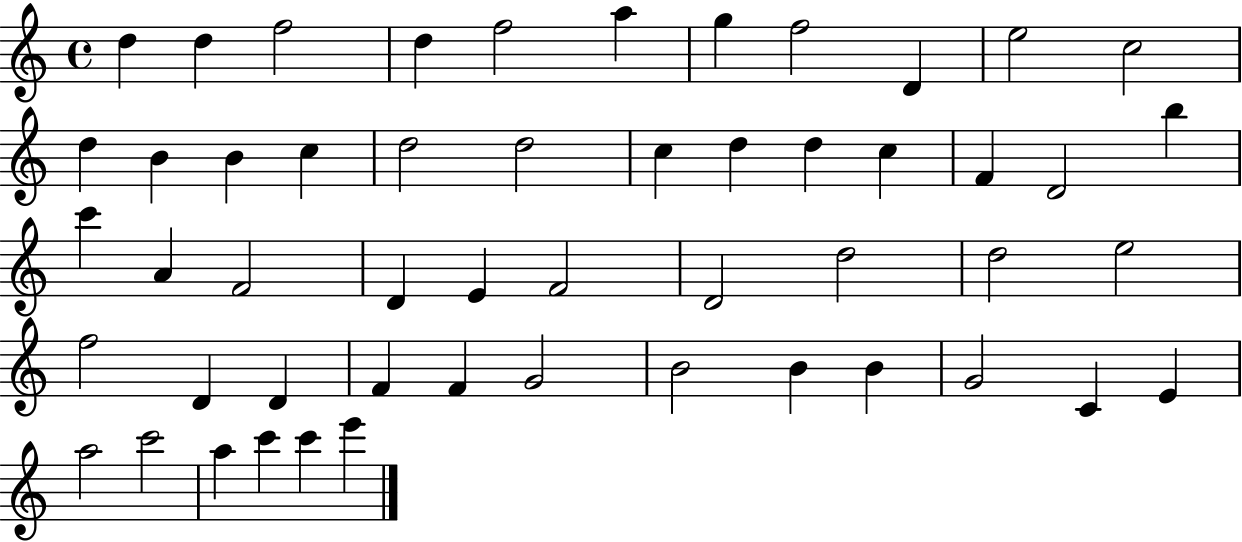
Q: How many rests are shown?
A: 0